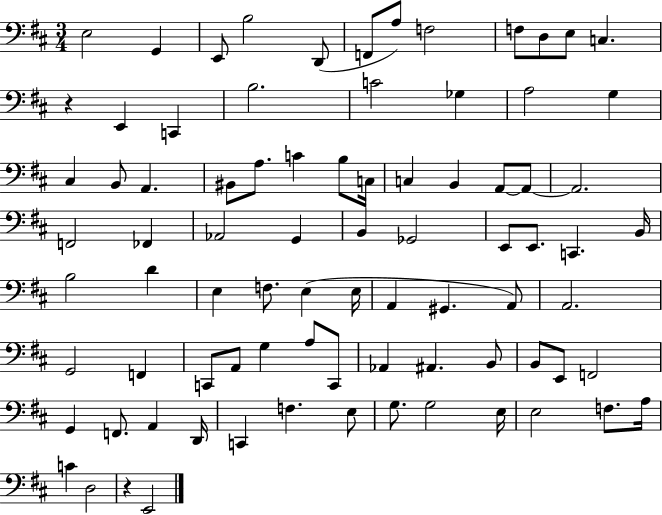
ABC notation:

X:1
T:
M:3/4
L:1/8
K:D clef=bass
E,4 G,,2 | E,, B,4 (D,, | =F,, A,) =F,4 | =F, D, E, =C,3 |
z2 E,,2 =C,,2 | B,6 | =C4 _G,2 | A,4 G,2 |
C,2 B,, A,,3 | ^B,, A,3/2 =C2 =B, =C,/2 | =C,2 B,,2 A,,- A,,- | A,,6 |
=F,,4 _F,,2 | _A,,4 G,,2 | B,,2 _G,,4 | E,, E,,3/2 =C,,3 B,,/2 |
B,4 D2 | E,2 =F,3/2 (E,2 E,/2 | A,,2 ^G,,3 A,,) | A,,6 |
G,,4 =F,,2 | =C,, A,, G,2 A, =C,, | _A,,2 ^A,,3 B,, | B,, E,, =F,,4 |
G,,2 =F,,3/2 A,,2 D,,/2 | =C,,2 =F,3 E, | G,3/2 G,4 E,/2 | E,4 =F,3/2 A,/2 |
=C2 D,4 | z2 E,,4 |]